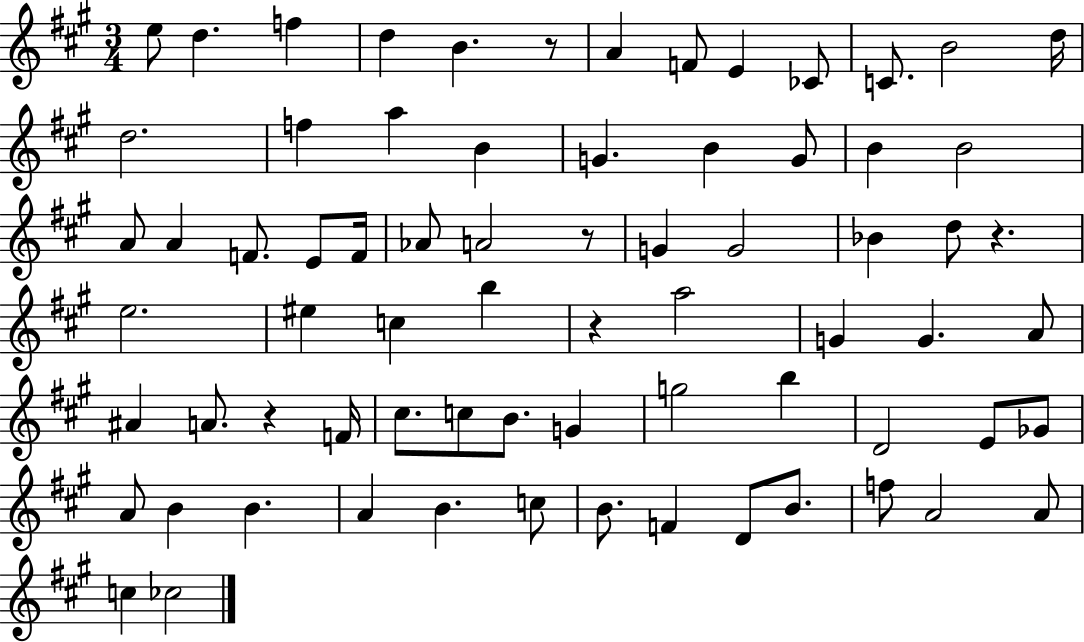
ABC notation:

X:1
T:
M:3/4
L:1/8
K:A
e d3 =f2 | d2 B3 z | A2 =F E2 _C | =C3/2 B4 d/2 |
d6 | =f2 a2 B2 | =G3 B2 =G | B2 B4 |
A A2 =F3/2 E =F/2 | _A =A4 z | =G2 =G4 | _B2 d z3 |
e6 | ^e2 =c2 b2 | z2 a4 | =G2 =G3 A |
^A2 =A3/2 z2 =F/2 | c3/2 =c B3/2 =G2 | =g4 b2 | D4 E _G |
A B2 B3 | A2 B3 =c | B3/2 =F2 D B3/2 | =f A4 A |
=c2 _c4 |]